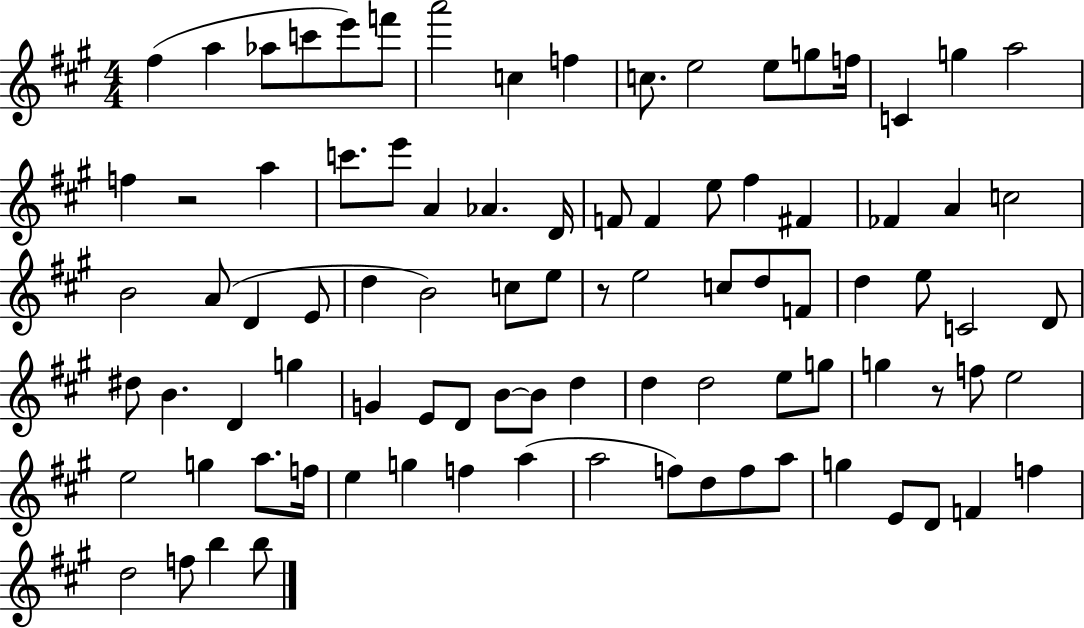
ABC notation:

X:1
T:
M:4/4
L:1/8
K:A
(f2 a2 _a =c' e') =f' | a'4 =c2 =f2 | =c3/2 e4 e =g =f/2 | =C2 =g2 a4 |
=f2 z4 a2 | =c'3/2 e' A2 _A3 D/2 | =F =F2 e ^f2 ^F2 | _F2 A2 =c4 |
B4 (A D2 E | d2 B4) =c e | z e4 =c d =F | d2 e =C4 D |
^d B3 =D2 =g2 | =G2 E D B- B d2 | d2 d4 e =g | =g2 z =f e4 |
e4 =g2 a3/2 =f/2 | e2 =g2 =f2 (a2 | a4 =f) d =f a | =g2 E D =F2 =f2 |
d4 =f b2 b |]